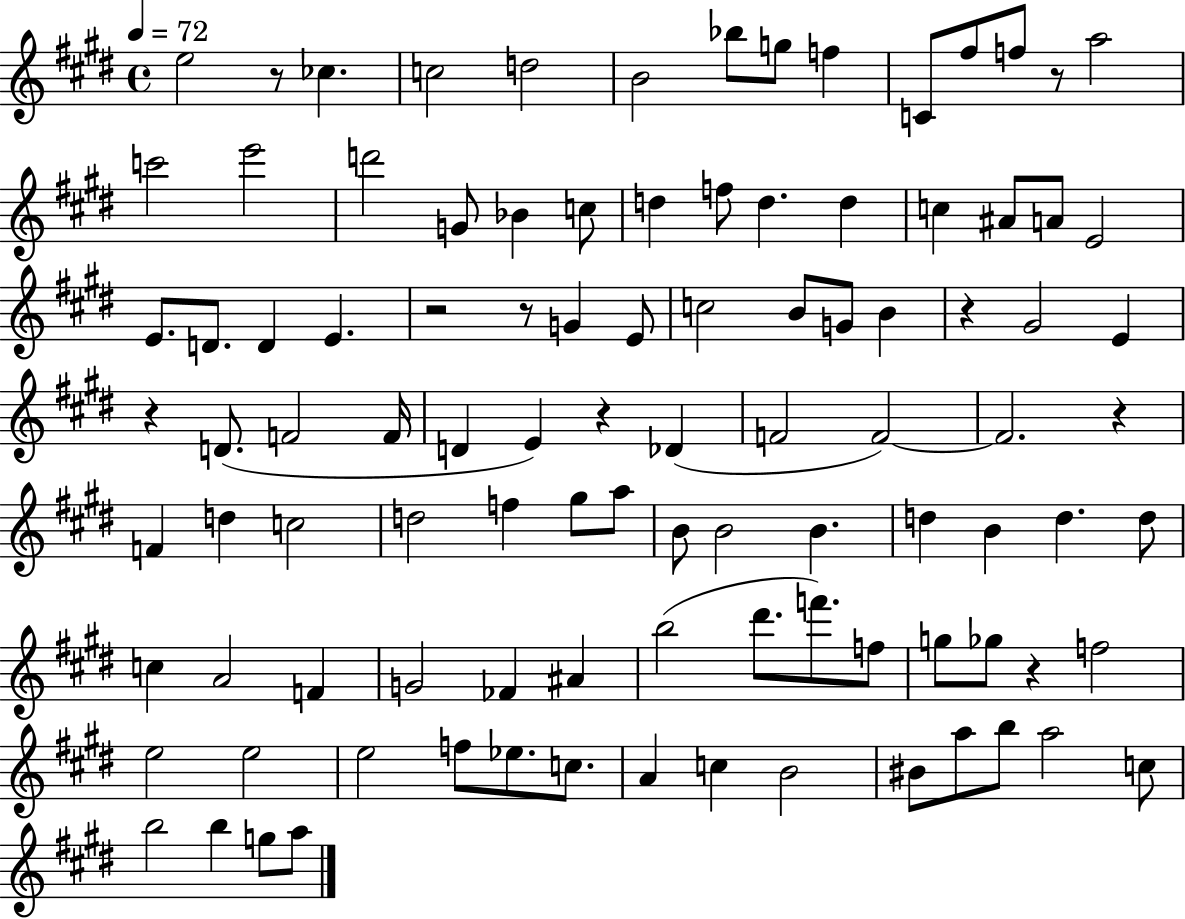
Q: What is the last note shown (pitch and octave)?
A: A5